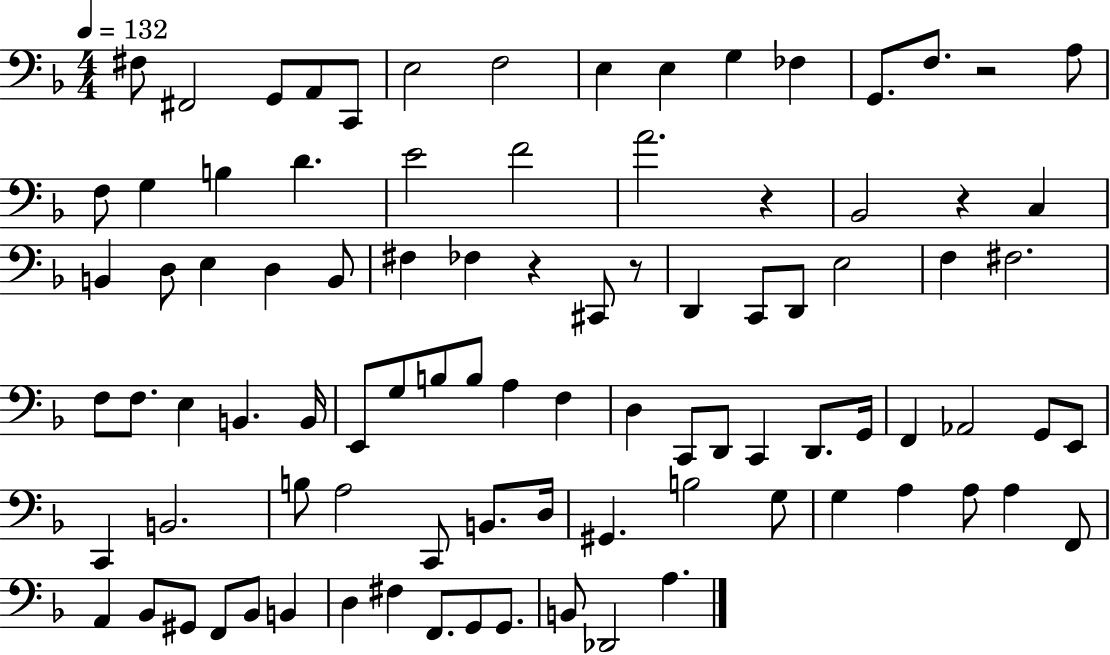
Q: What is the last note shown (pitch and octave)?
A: A3